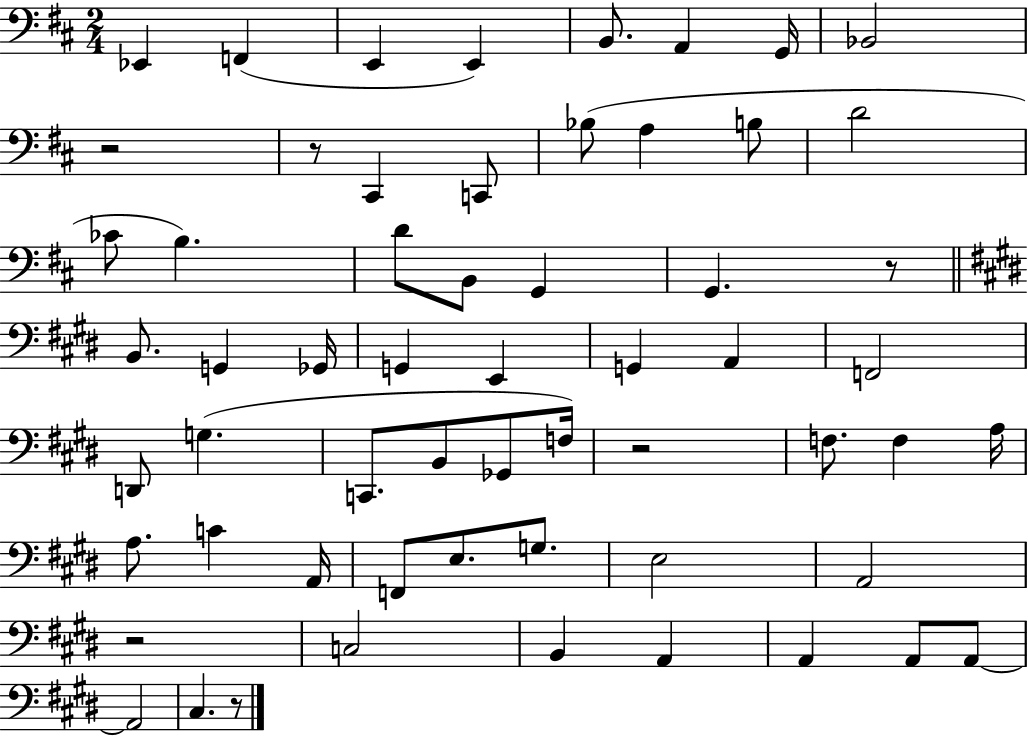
Eb2/q F2/q E2/q E2/q B2/e. A2/q G2/s Bb2/h R/h R/e C#2/q C2/e Bb3/e A3/q B3/e D4/h Cb4/e B3/q. D4/e B2/e G2/q G2/q. R/e B2/e. G2/q Gb2/s G2/q E2/q G2/q A2/q F2/h D2/e G3/q. C2/e. B2/e Gb2/e F3/s R/h F3/e. F3/q A3/s A3/e. C4/q A2/s F2/e E3/e. G3/e. E3/h A2/h R/h C3/h B2/q A2/q A2/q A2/e A2/e A2/h C#3/q. R/e